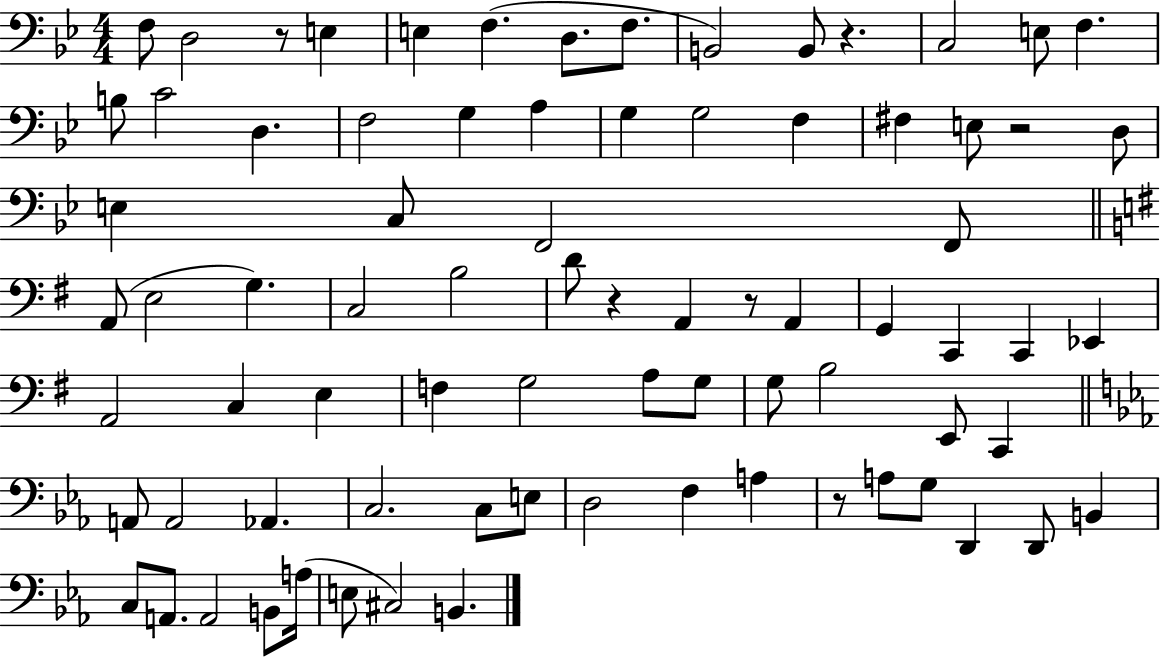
X:1
T:
M:4/4
L:1/8
K:Bb clef=bass
F, D,4 z =E,2 | =E,2 (F,3 D,3/2 F,3/2 | =B,,4) =B,, z3 | C,4 =E, F,3 |
=B, C4 D,3 | F,4 G,2 A,2 | G,2 G,4 F,2 | ^F,2 =E, z4 D, |
=E,2 C, F,,4 F,, ||
K:G clef=bass
(A,, E,4 G,3) | C,4 B,4 | D z2 A,,2 z A,,2 | G,,2 C,,2 C,,2 _E,,2 |
A,,4 C,2 E,2 | =F,2 G,4 A, G, | G, B,4 E,, C,,2 ||
K:Eb clef=bass
=A,, =A,,4 _A,,3 | C,6 C, =E, | D,4 F,2 =A,2 | z =A, G, D,,2 D,, =B,,2 |
C, =A,,3/2 =A,,4 =B,, (=A,/2 | =E, ^C,4) =B,,3 |]